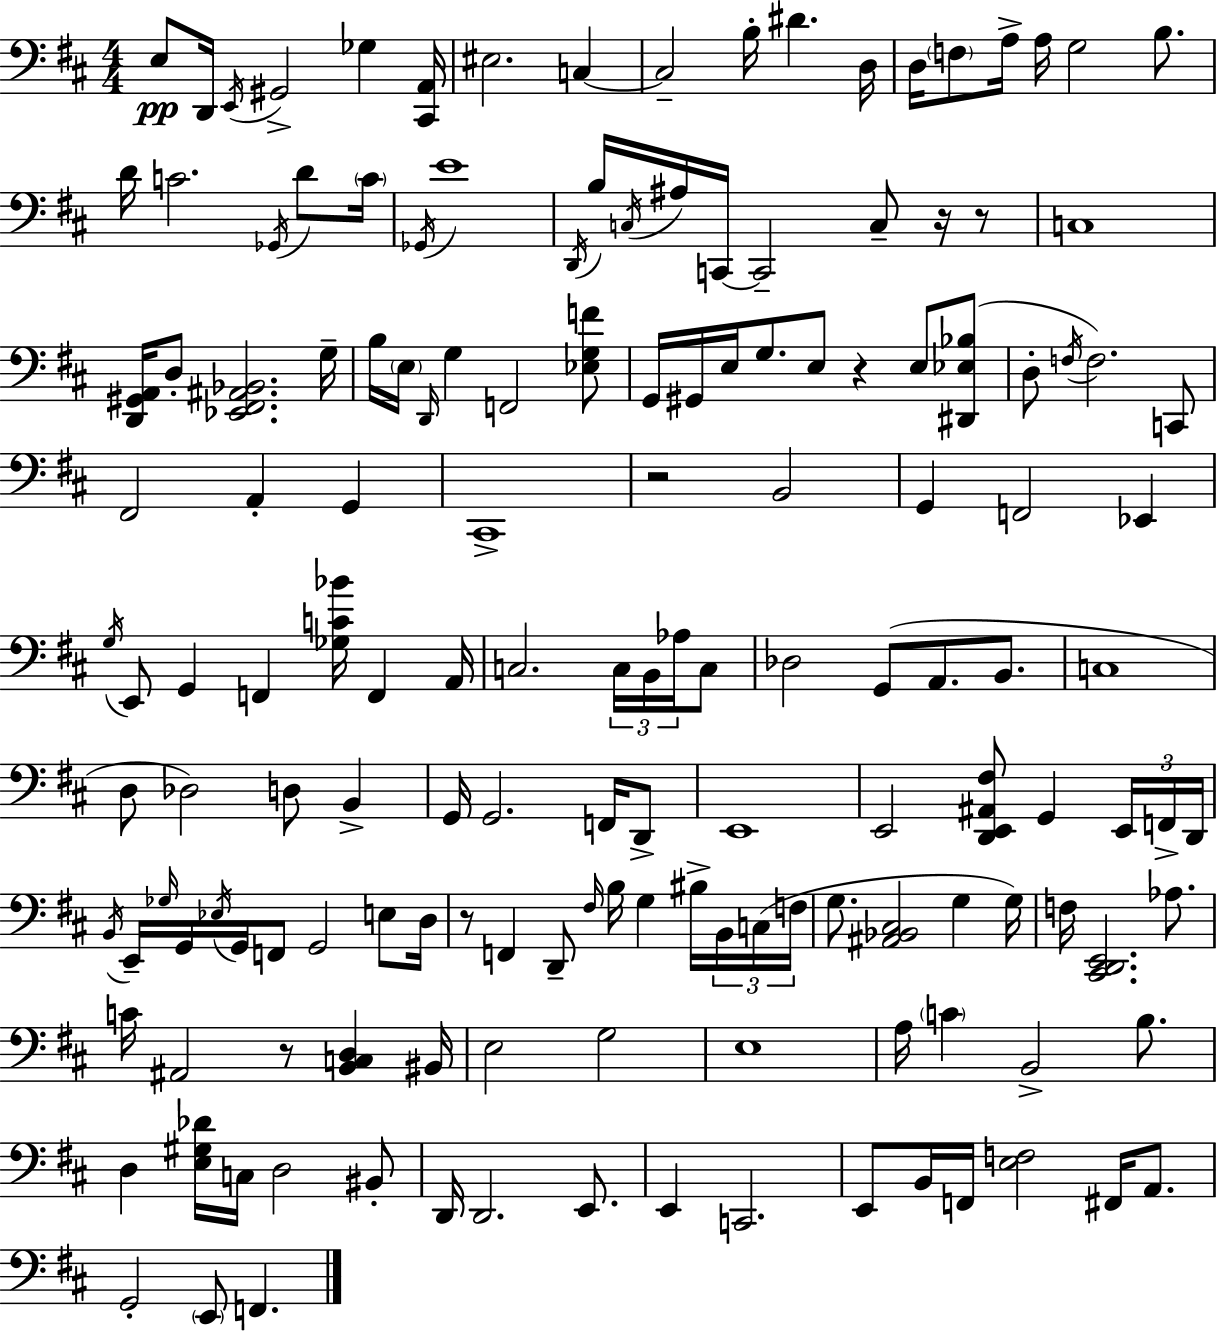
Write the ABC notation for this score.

X:1
T:
M:4/4
L:1/8
K:D clef=bass
!pp!E, D,,/2 {/E,,/2} !accent!^G,,4 _G,2 [C,,A,,]/2 | ^E,6 =C,2- | !tenuto!=C,4 .B,/2 ^D3 =D,/2 | D,/2 =F, !accent!A,/2 A,/2 G,4 B,3/2 |
D/2 =C6 {/_G,,/2} D =C/2 | {/_G,,/2} E8 | {/D,,/2} B,/2 {/=C,/2} ^A,/2 =C,,/2- !tenuto!=C,,4 !tenuto!=C, z/2 z | =C,8 |
[D,,^G,,A,,]/2 .D, [_E,,F,,^A,,_B,,]6 !tenuto!=G,/2 | B,/2 E,/2 {D,,/2} G,2 =F,,4 [_E,G,=F] | G,,/2 ^G,,/2 E,/2 =G,3/2 E, z2 E, ([^D,,_E,_B,] | .D, {/=F,/2} =F,6) =C,, |
F,,4 .A,,2 G,,2 | !accent!C,,8 | z4 B,,4 | G,,2 =F,,4 _E,,2 |
{/G,/2} E,, G,,2 =F,,2 [_G,=C_B]/2 =F,,2 A,,/2 | =C,6 (3=C,/2 B,,/2 _A,/2 =C, | _D,4 (G,, A,,3/2 B,,3/2 | =C,8 |
D, _D,4) =D, !accent!B,,2 | G,,/2 G,,6 =F,,/2 !accent!D,, | E,,8 | E,,4 [D,,E,,^A,,F,] G,,2 (3E,,/2 !accent!=F,,/2 D,,/2 |
{/B,,/2} !tenuto!E,,/2 {_G,/2} =G,,/2 {/_E,/2} =G,,/2 =F,, =G,,4 =E, D,/2 | z =F,,2 !tenuto!D,, {^F,/2} B,/2 G,2 !accent!^B,/2 (3=B,,/2 (=C,/2 =F,/2 | G,3/2 [^A,,_B,,C,]4 G,2 G,/2) | =F,/2 [C,,D,,E,,]6 _A,3/2 |
=C/2 ^A,,4 z [B,,=C,D,]2 ^B,,/2 | E,4 G,4 | E,8 | A,/2 =C2 !accent!B,,4 B,3/2 |
D,2 [E,^G,_D]/2 =C,/2 =D,4 .^B,, | D,,/2 D,,6 E,,3/2 | E,,2 =C,,6 | E,, B,,/2 =F,,/2 [E,=F,]4 ^F,,/2 A,,3/2 |
.G,,4 E,, =F,,3 |]